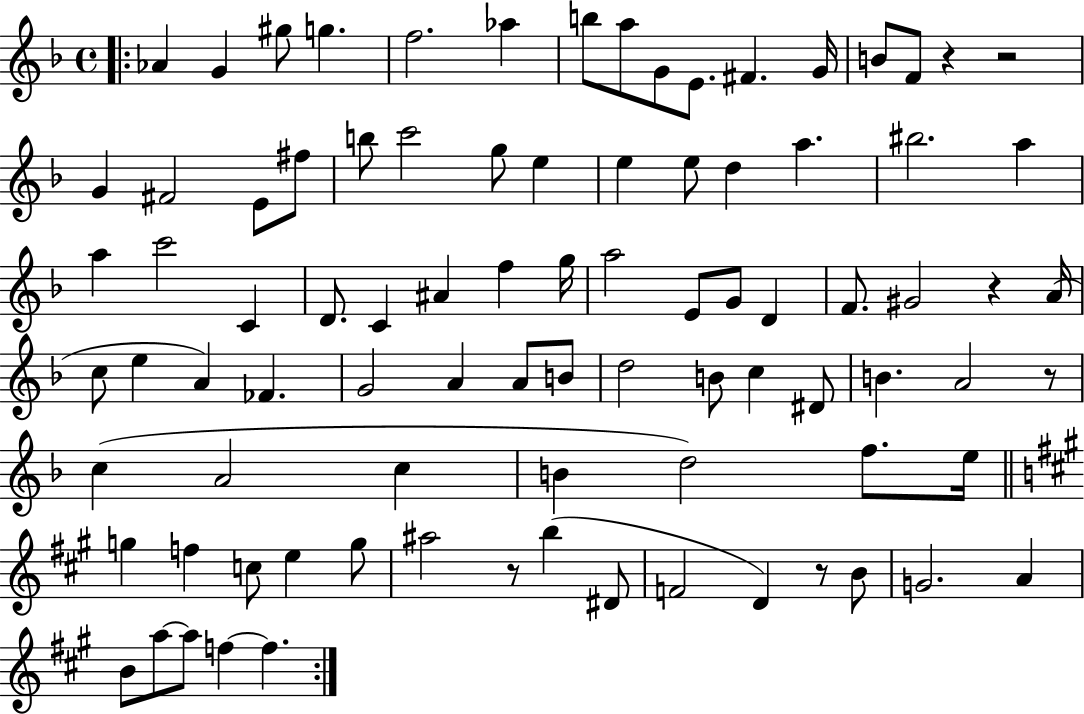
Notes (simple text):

Ab4/q G4/q G#5/e G5/q. F5/h. Ab5/q B5/e A5/e G4/e E4/e. F#4/q. G4/s B4/e F4/e R/q R/h G4/q F#4/h E4/e F#5/e B5/e C6/h G5/e E5/q E5/q E5/e D5/q A5/q. B#5/h. A5/q A5/q C6/h C4/q D4/e. C4/q A#4/q F5/q G5/s A5/h E4/e G4/e D4/q F4/e. G#4/h R/q A4/s C5/e E5/q A4/q Fb4/q. G4/h A4/q A4/e B4/e D5/h B4/e C5/q D#4/e B4/q. A4/h R/e C5/q A4/h C5/q B4/q D5/h F5/e. E5/s G5/q F5/q C5/e E5/q G5/e A#5/h R/e B5/q D#4/e F4/h D4/q R/e B4/e G4/h. A4/q B4/e A5/e A5/e F5/q F5/q.